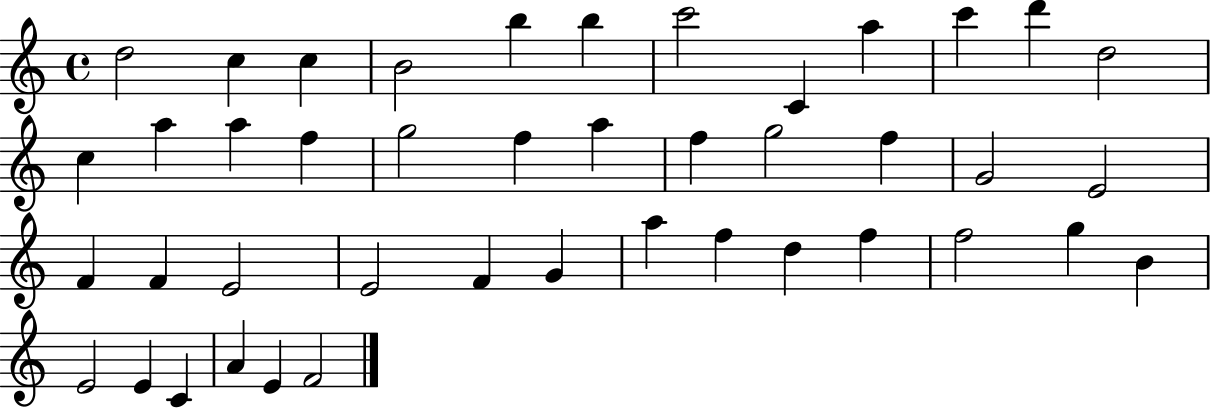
D5/h C5/q C5/q B4/h B5/q B5/q C6/h C4/q A5/q C6/q D6/q D5/h C5/q A5/q A5/q F5/q G5/h F5/q A5/q F5/q G5/h F5/q G4/h E4/h F4/q F4/q E4/h E4/h F4/q G4/q A5/q F5/q D5/q F5/q F5/h G5/q B4/q E4/h E4/q C4/q A4/q E4/q F4/h